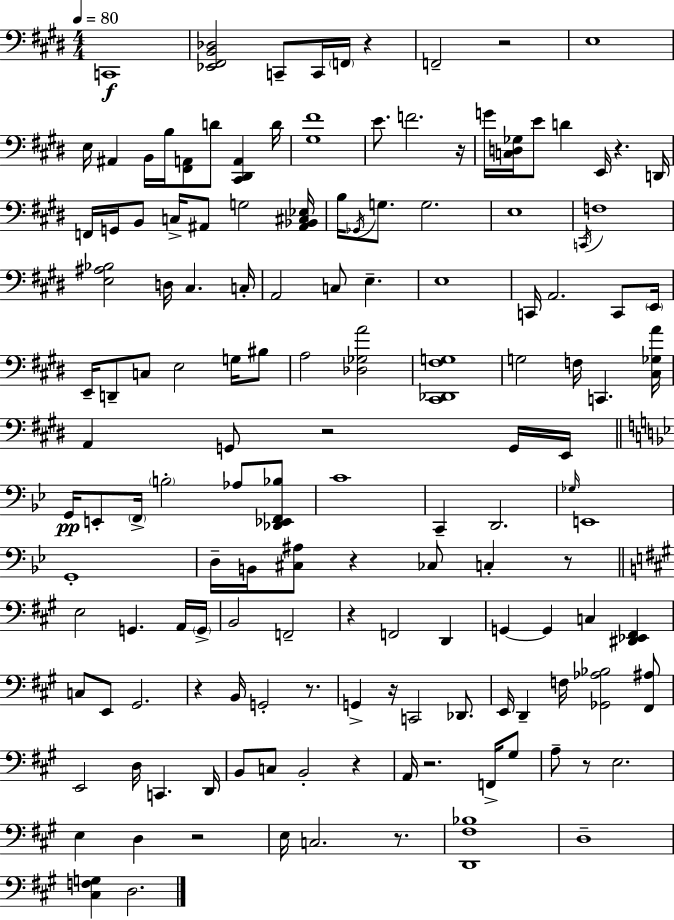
{
  \clef bass
  \numericTimeSignature
  \time 4/4
  \key e \major
  \tempo 4 = 80
  c,1\f | <ees, fis, b, des>2 c,8-- c,16 \parenthesize f,16 r4 | f,2-- r2 | e1 | \break e16 ais,4 b,16 b16 <fis, a,>8 d'8 <cis, dis, a,>4 d'16 | <gis fis'>1 | e'8. f'2. r16 | g'16 <c d ges>16 e'8 d'4 e,16 r4. d,16 | \break f,16 g,16 b,8 c16-> ais,8 g2 <ais, bes, cis ees>16 | b16 \acciaccatura { ges,16 } g8. g2. | e1 | \acciaccatura { c,16 } f1 | \break <e ais bes>2 d16 cis4. c16-. | a,2 c8 e4.-- | e1 | c,16 a,2. c,8 \parenthesize e,16 | \break e,16-- d,8-- c8 e2 g16 bis8 | a2 <des ges a'>2 | <cis, des, fis g>1 | g2 f16 c,4. <cis ges a'>16 | \break a,4 g,8 r2 g,16 e,16 | \bar "||" \break \key g \minor g,16\pp e,8-. \parenthesize f,16-> \parenthesize b2-. aes8 <des, ees, f, bes>8 | c'1 | c,4-- d,2. | \grace { ges16 } e,1 | \break g,1-. | d16-- b,16 <cis ais>8 r4 ces8 c4-. r8 | \bar "||" \break \key a \major e2 g,4. a,16 \parenthesize g,16-> | b,2 f,2-- | r4 f,2 d,4 | g,4~ g,4 c4 <dis, ees, fis,>4 | \break c8 e,8 gis,2. | r4 b,16 g,2-. r8. | g,4-> r16 c,2 des,8. | e,16 d,4-- f16 <ges, aes bes>2 <fis, ais>8 | \break e,2 d16 c,4. d,16 | b,8 c8 b,2-. r4 | a,16 r2. f,16-> gis8 | a8-- r8 e2. | \break e4 d4 r2 | e16 c2. r8. | <d, fis bes>1 | d1-- | \break <cis f g>4 d2. | \bar "|."
}